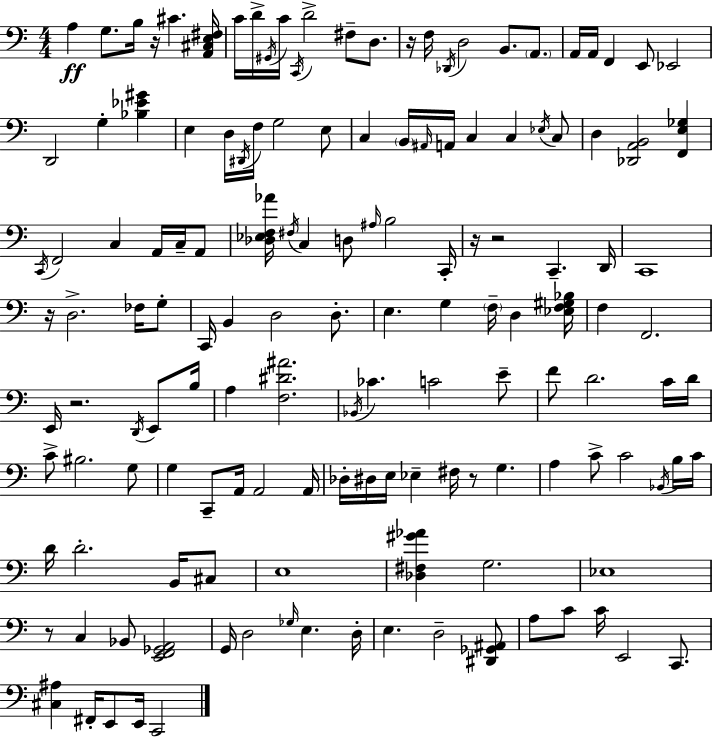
X:1
T:
M:4/4
L:1/8
K:C clef=bass
!ff!A,2 G,3/2 B,/2 z/2 ^C3 [A,,^C,E,^F,]/2 | C/2 !accent!D/2 {/^G,,/2} C/2 {/C,,/2} !accent!D4 !tenuto!^F, D,3/2 | z/2 F,/2 {/_D,,/2} =D,4 B,,3/2 A,,3/2 | A,,/2 A,,/2 F,,2 E,, _E,,4 |
D,,4 .G,2 [_B,_E^G]2 | E,2 D,/2 {/^D,,/2} F,/2 G,4 E, | C,2 B,,/2 {^A,,/2} =A,,/2 C,2 C,2 {/_E,/2} C, | D,2 [_D,,A,,B,,]4 [F,,E,_G,]2 |
{/C,,/2} F,,4 C,2 A,,/2 !tenuto!C,/2 A,, | [_D,_E,F,_A]/2 {/^F,/2} C,2 =D, {^A,/2} B,4 .C,,/2 | z/2 z4 !tenuto!C,,3 D,,/2 | C,,8 |
z/2 !accent!D,6 _F,/2 .G, | C,,/2 B,,2 D,4 .D,3/2 | E,3 G,2 !tenuto!F,/2 D,2 [_E,F,^G,_B,]/2 | F,2 F,,6 |
E,,/2 z6 {/D,,/2} E,, B,/2 | A,2 [F,^D^A]6 | {/_B,,/2} _C3 =C4 !tenuto!E | F D6 C/2 D/2 |
!accent!C ^B,6 G, | G,2 !tenuto!C,, A,,/2 A,,4 A,,/2 | ._D,/2 ^D,/2 E,/2 !tenuto!_E,2 ^F,/2 z G,3 | A,2 !accent!C C4 {/_B,,/2} =B,/2 C/2 |
D/2 .D6 B,,/2 ^C, | E,8 | [_D,^F,^G_A]2 =G,6 | _E,8 |
z C,2 _B,, [E,,F,,_G,,A,,]4 | G,,/2 D,4 {_G,/2} E,3 .D,/2 | E,3 !tenuto!D,4 [^D,,_G,,^A,,] | A, C C/2 E,,4 C,,3/2 |
[^C,^A,]2 .^F,,/2 E,, E,,/2 =C,,4 |]